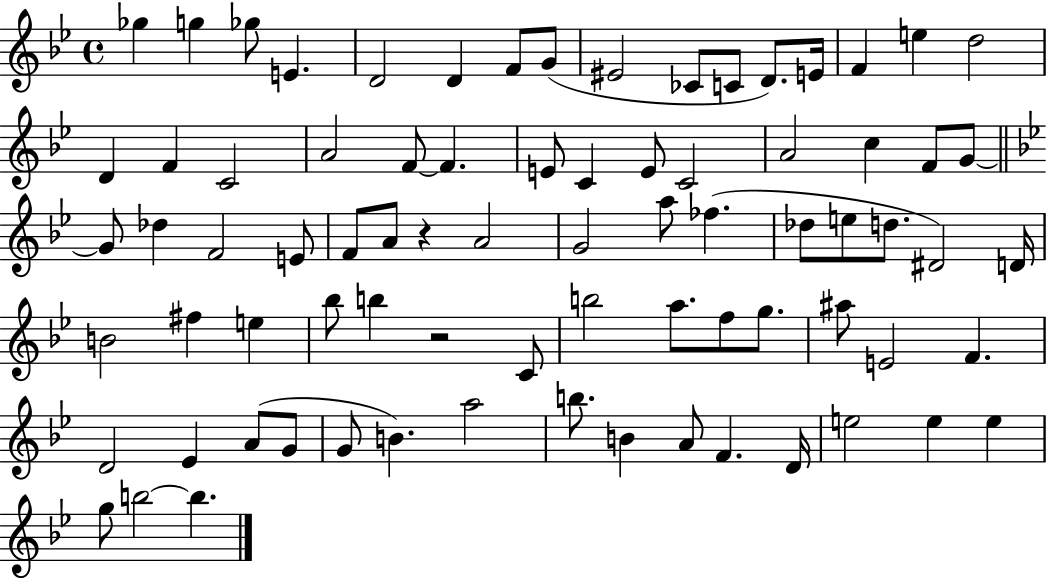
Gb5/q G5/q Gb5/e E4/q. D4/h D4/q F4/e G4/e E#4/h Cb4/e C4/e D4/e. E4/s F4/q E5/q D5/h D4/q F4/q C4/h A4/h F4/e F4/q. E4/e C4/q E4/e C4/h A4/h C5/q F4/e G4/e G4/e Db5/q F4/h E4/e F4/e A4/e R/q A4/h G4/h A5/e Fb5/q. Db5/e E5/e D5/e. D#4/h D4/s B4/h F#5/q E5/q Bb5/e B5/q R/h C4/e B5/h A5/e. F5/e G5/e. A#5/e E4/h F4/q. D4/h Eb4/q A4/e G4/e G4/e B4/q. A5/h B5/e. B4/q A4/e F4/q. D4/s E5/h E5/q E5/q G5/e B5/h B5/q.